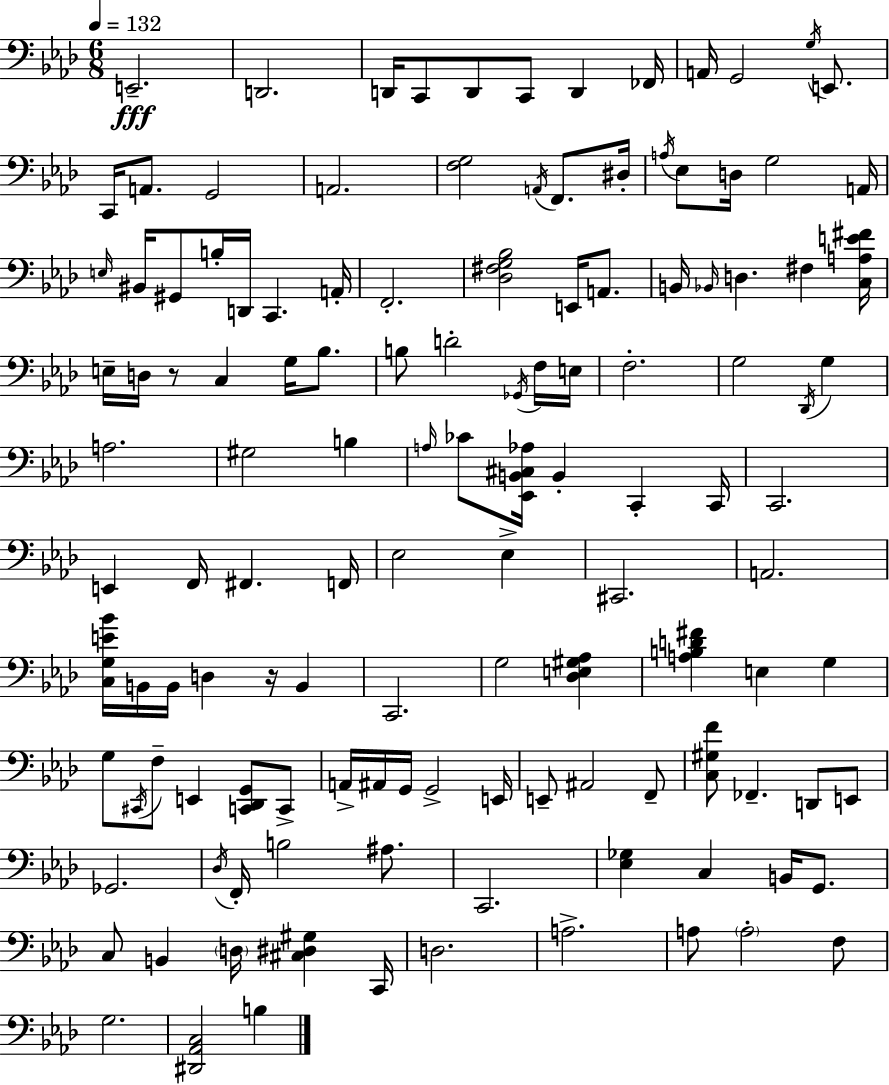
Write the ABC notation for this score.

X:1
T:
M:6/8
L:1/8
Q:1/4=132
K:Ab clef=bass
!fff!!tenuto!=E,,6 | =D,,6 | =D,,/2 C,, =D,, C,, =D,,2 _F,,/2 | =A,,/2 G,,4 {/G,/2} =E,,3/2 |
C,,/2 =A,,3/2 G,,4 | =A,,6 | [F,G,]4 {/=A,,/2} F,,3/2 .^D,/2 | {/=A,/2} E, =D,/2 G,4 =A,,/2 |
{=E,/2} ^B,,/2 ^G,, .=B,/2 =D,,/2 C,,3 .=A,,/2 | .F,,6 | [D,^F,G,B,]4 =E,,/2 =A,,3/2 | =B,,/2 {_B,,/2} =D,3 ^F,2 [C,=A,=E^F]/2 |
!tenuto!=E,/2 =D,/2 z C,2 G,/2 B,3/2 | =B, .=D4 {/_G,,/2} F,/2 =E,/2 | .F,6 | G,4 {/D,,/2} G,2 |
=A,6 | ^G,4 =B,2 | {=A,/2} _C [E,,=B,,^C,_A,]/2 .=B,,2 .=C,,2 =C,,/2 | C,,6 |
=E,,2 F,,/2 ^F,,3 =F,,/2 | E,4 !accent!E,2 | ^C,,6 | =A,,6 |
[C,G,=EB]/2 =B,,/2 =B,,/2 =D,2 z/2 =B,,2 | C,,6 | G,4 [D,=E,^G,A,]2 | [=A,=B,=D^F]2 =E,2 G,2 |
G, {/^C,,/2} !tenuto!F, =E,,2 [=C,,D,,G,,] !accent!=C,, | !accent!=A,,/2 ^A,,/2 G,,/2 !accent!G,,4 =E,,/2 | !tenuto!=E,, ^A,,4 !tenuto!F,, | [C,^G,F] !tenuto!_F,,3 =D,, =E,, |
_G,,6 | {/D,/2} .F,,/2 =B,4 ^A,3/2 | C,,6 | [E,_G,]2 C,2 =B,,/2 =G,,3/2 |
C, =B,,2 =D,/2 [^C,^D,^G,]2 =C,,/2 | =D,6 | !accent!=A,6 | =A, .=A,4 F, |
G,6 | [^D,,A,,C,]4 =B,2 |]